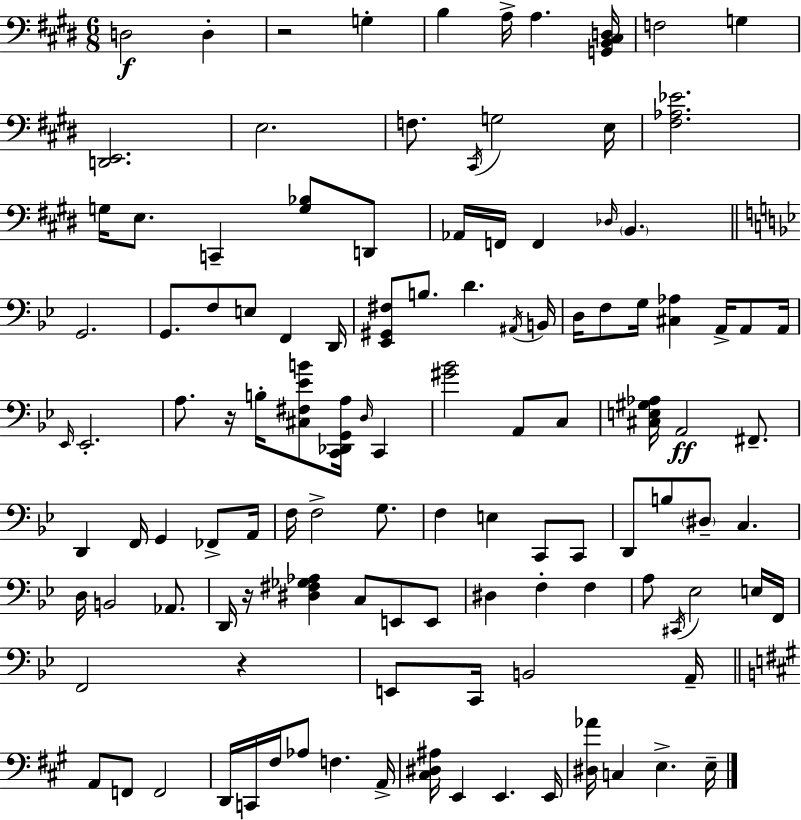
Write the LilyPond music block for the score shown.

{
  \clef bass
  \numericTimeSignature
  \time 6/8
  \key e \major
  d2\f d4-. | r2 g4-. | b4 a16-> a4. <g, b, cis d>16 | f2 g4 | \break <d, e,>2. | e2. | f8. \acciaccatura { cis,16 } g2 e16 | <fis aes ees'>2. | \break g16 e8. c,4-- <g bes>8 d,8 | aes,16 f,16 f,4 \grace { des16 } \parenthesize b,4. | \bar "||" \break \key bes \major g,2. | g,8. f8 e8 f,4 d,16 | <ees, gis, fis>8 b8. d'4. \acciaccatura { ais,16 } b,16 | d16 f8 g16 <cis aes>4 a,16-> a,8 a,16 | \break \grace { ees,16 } ees,2.-. | a8. r16 b16-. <cis fis ees' b'>8 <c, des, g, a>16 \grace { d16 } c,4 | <gis' bes'>2 a,8 c8 | <cis e gis aes>16 a,2\ff fis,8.-- | \break d,4 f,16 g,4 fes,8-> a,16 | f16 f2-> g8. | f4 e4 c,8 c,8 | d,8 b8 \parenthesize dis8-- c4. | \break d16 b,2 aes,8. | d,16 r16 <dis fis ges aes>4 c8 e,8 e,8 | dis4 f4-. f4 | a8 \acciaccatura { cis,16 } ees2 e16 f,16 | \break f,2 r4 | e,8 c,16 b,2 a,16-- | \bar "||" \break \key a \major a,8 f,8 f,2 | d,16 c,16 fis16 aes8 f4. a,16-> | <cis dis ais>16 e,4 e,4. e,16 | <dis aes'>16 c4 e4.-> e16-- | \break \bar "|."
}